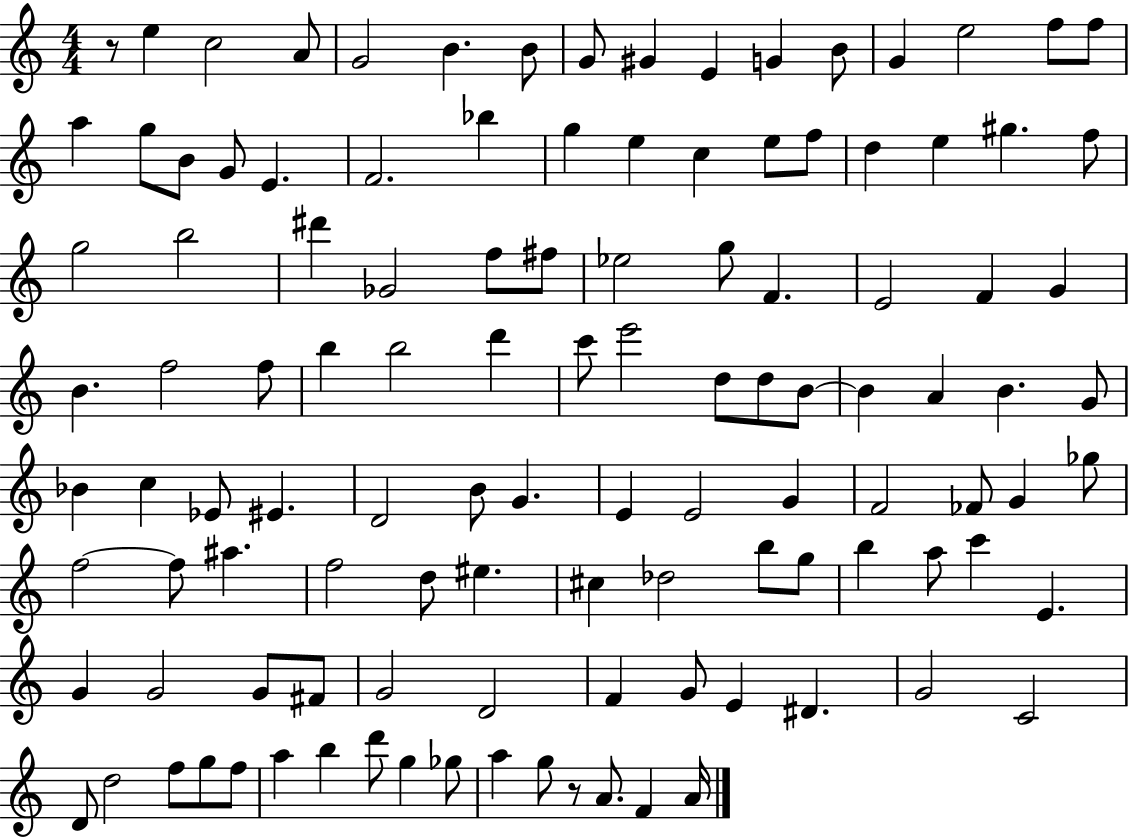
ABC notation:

X:1
T:
M:4/4
L:1/8
K:C
z e2 c4 A | G4 B3 B | G ^G2 E2 =G2 B | G2 e4 f f |
a2 g B G E3 | F6 _b2 | g2 e2 c2 e f | d2 e2 ^g3 f |
g4 b4 | ^d'2 _G4 f ^f | _e4 g F3 | E4 F2 G2 |
B3 f4 f | b2 b4 d'2 | c' e'4 d d B- | B2 A2 B3 G |
_B2 c2 _E ^E3 | D4 B G3 | E2 E4 G2 | F4 _F G2 _g |
f4- f ^a3 | f4 d ^e3 | ^c2 _d4 b g | b2 a c'2 E3 |
G2 G4 G ^F | G4 D4 | F2 G E2 ^D3 | G4 C4 |
D d4 f g f | a2 b2 d' g2 _g | a2 g z A3/2 F2 A/2 |]